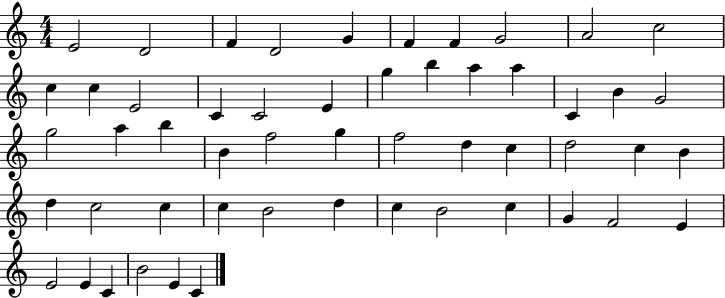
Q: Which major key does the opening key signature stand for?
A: C major